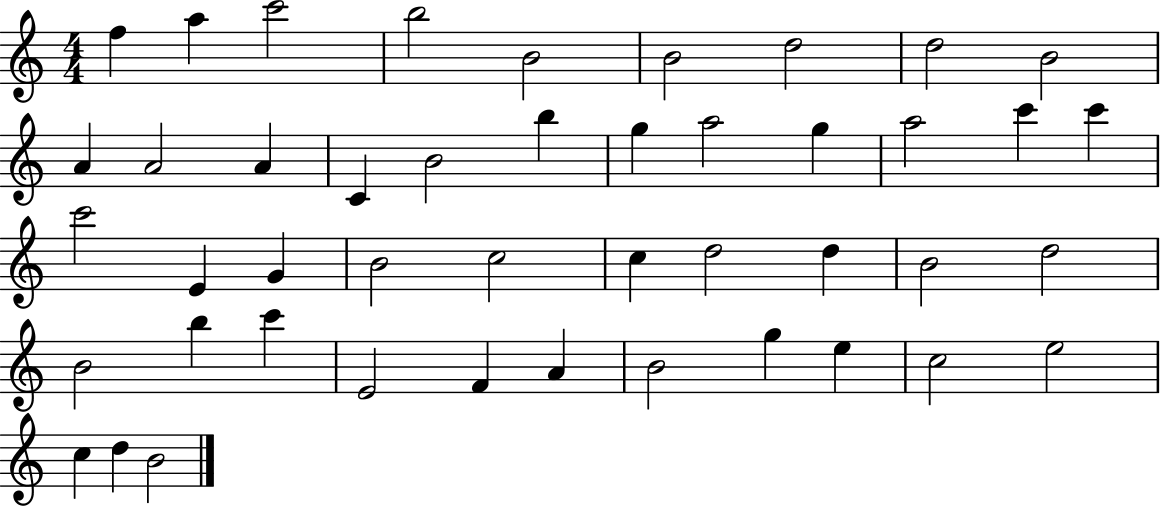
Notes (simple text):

F5/q A5/q C6/h B5/h B4/h B4/h D5/h D5/h B4/h A4/q A4/h A4/q C4/q B4/h B5/q G5/q A5/h G5/q A5/h C6/q C6/q C6/h E4/q G4/q B4/h C5/h C5/q D5/h D5/q B4/h D5/h B4/h B5/q C6/q E4/h F4/q A4/q B4/h G5/q E5/q C5/h E5/h C5/q D5/q B4/h